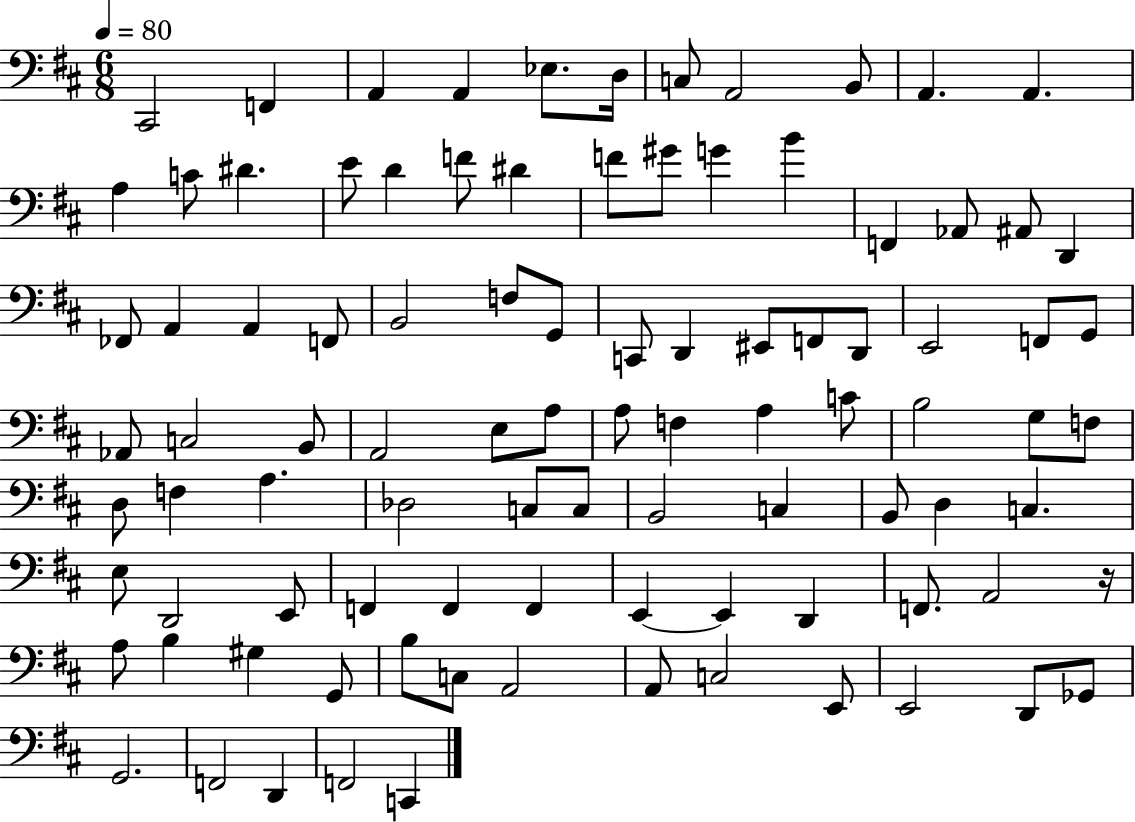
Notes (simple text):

C#2/h F2/q A2/q A2/q Eb3/e. D3/s C3/e A2/h B2/e A2/q. A2/q. A3/q C4/e D#4/q. E4/e D4/q F4/e D#4/q F4/e G#4/e G4/q B4/q F2/q Ab2/e A#2/e D2/q Fb2/e A2/q A2/q F2/e B2/h F3/e G2/e C2/e D2/q E#2/e F2/e D2/e E2/h F2/e G2/e Ab2/e C3/h B2/e A2/h E3/e A3/e A3/e F3/q A3/q C4/e B3/h G3/e F3/e D3/e F3/q A3/q. Db3/h C3/e C3/e B2/h C3/q B2/e D3/q C3/q. E3/e D2/h E2/e F2/q F2/q F2/q E2/q E2/q D2/q F2/e. A2/h R/s A3/e B3/q G#3/q G2/e B3/e C3/e A2/h A2/e C3/h E2/e E2/h D2/e Gb2/e G2/h. F2/h D2/q F2/h C2/q